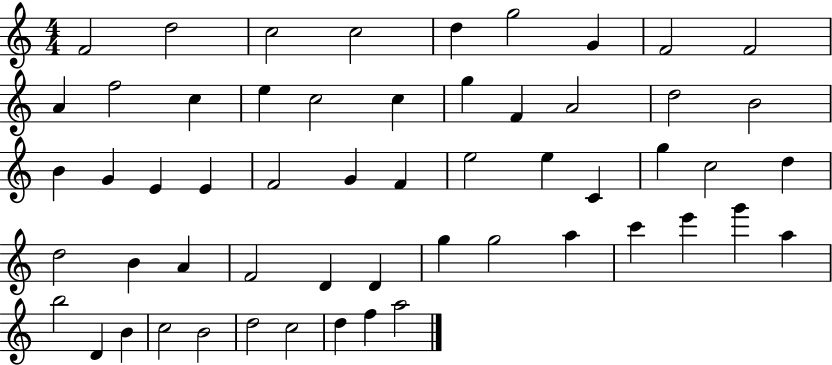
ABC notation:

X:1
T:
M:4/4
L:1/8
K:C
F4 d4 | c4 c4 | d2 g4 G2 | F4 F4 |
A2 f4 c2 | e2 c4 c2 | g2 F2 A4 | d4 B4 |
B2 G2 E2 E2 | F4 G2 F2 | e4 e2 C2 | g2 c4 d2 |
d4 B2 A2 | F4 D2 D2 | g2 g4 a2 | c'2 e'2 g'2 a2 |
b4 D2 B2 | c4 B4 | d4 c4 | d2 f2 a4 |]